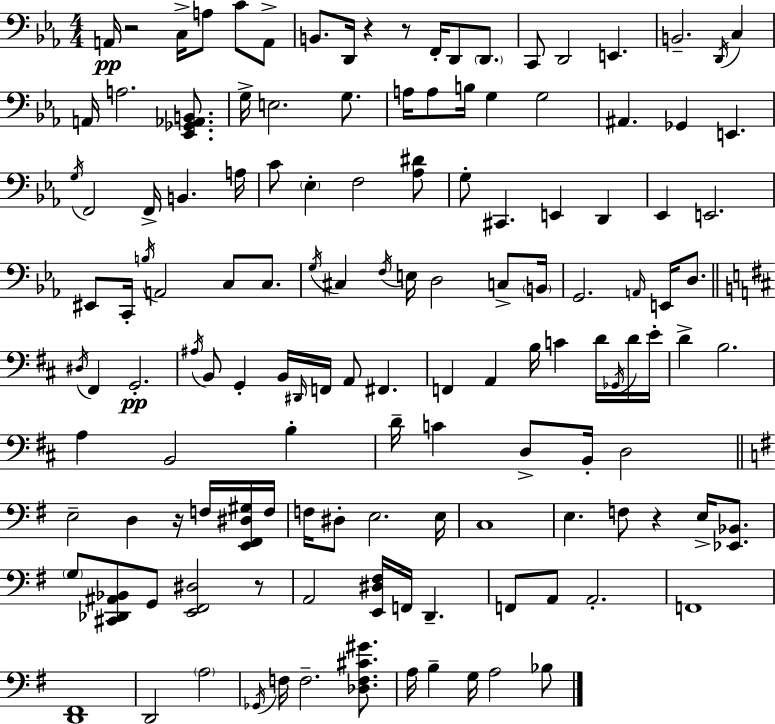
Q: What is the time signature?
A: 4/4